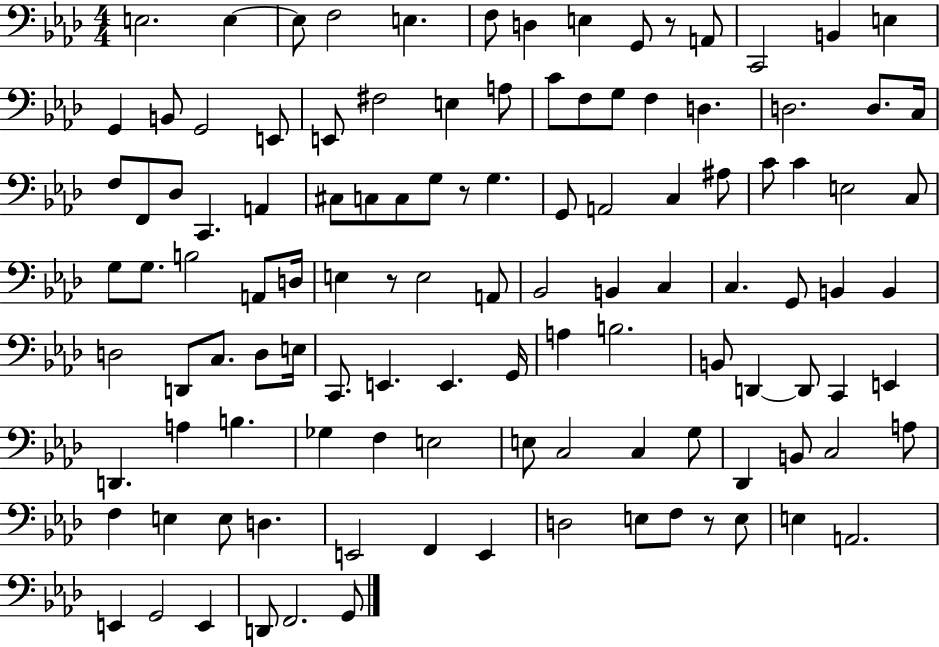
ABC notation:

X:1
T:
M:4/4
L:1/8
K:Ab clef=bass
=E,6 =E,2- | =E, F,4 =E,3 | F, =D,2 =E,2 G,, z =A,, | C,,4 =B,,2 =E,2 |
G,,2 =B,, G,,4 =E,, | =E,, ^F,4 =E,2 =A, | C F, G, F,2 =D,3 | =D,6 =D,3/2 C,/2 |
F, F,, D, C,,3 =A,,2 | ^C, =C, =C, G, z G,3 | G,, =A,,4 C,2 ^A, | C C2 =E,4 C, |
G, G,3/2 =B,4 =A,, =D,/2 | =E,2 z =E,4 =A,, | B,,4 =B,,2 C,2 | C,3 G,, =B,,2 =B,,2 |
=D,4 =D,, C,3/2 =D, =E,/2 | C,,3/2 =E,,3 =E,,3 G,,/2 | =A,2 =B,6 | =B,, =D,,2- =D,, C,,2 =E,,2 |
=D,,3 =A,2 =B,3 | _G,2 F,2 =E,4 | =E, C,4 C,2 G, | D,,2 =B,, C,4 =A, |
F,2 =E,2 =E, =D,3 | =E,,4 F,,2 =E,,2 | =D,4 =E, F, z =E, | =E,2 =A,,6 |
=E,,2 G,,4 =E,,2 | =D,, F,,6 G,, |]